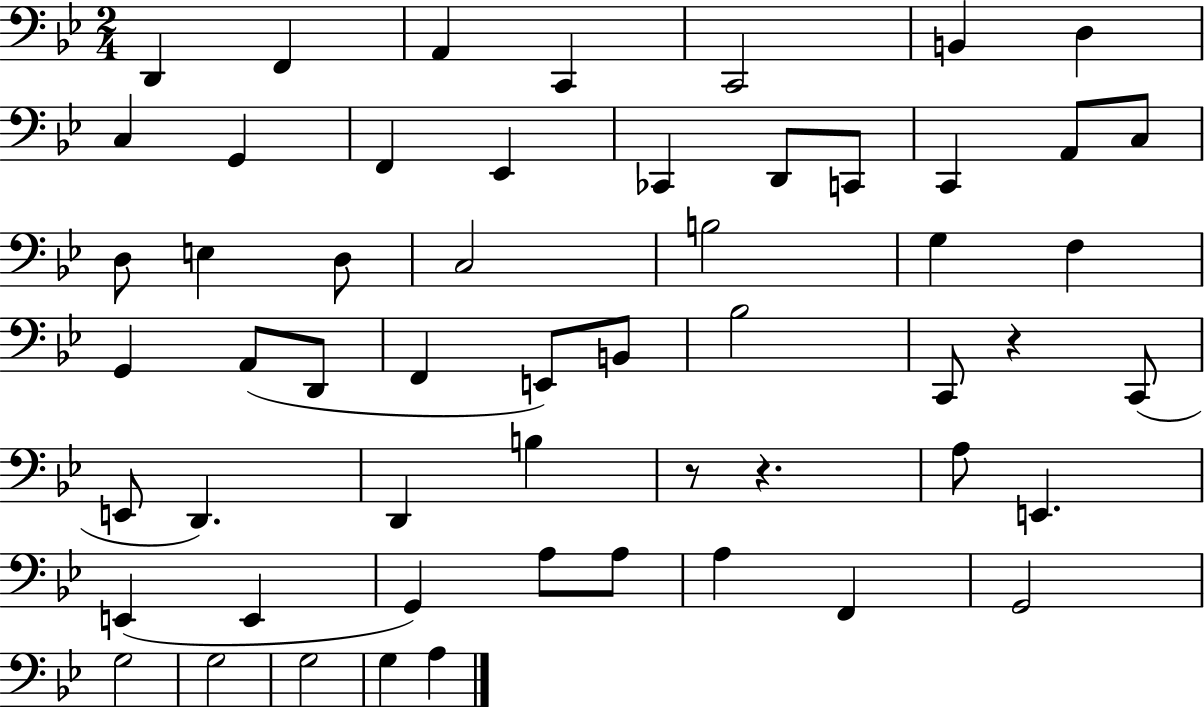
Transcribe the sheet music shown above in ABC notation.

X:1
T:
M:2/4
L:1/8
K:Bb clef=bass
D,,2 F,,2 | A,,2 C,,2 | C,,4 | =B,,2 D,2 |
C,2 G,,2 | F,,2 E,,2 | _C,,2 D,, =C,, | C,,2 A,, C, |
D, =E,2 D, | C,4 | =B,4 | G,2 F,2 |
G,,2 (A,, D,, | F,,2 =E,,) =B,, | B,4 | C,, z2 (C,, |
=E,, D,,3) | D,,2 =B,2 | z z3 | A, =E,,3 |
(=E,,2 =E,,2 | G,,2) A, A, | A,2 F,,2 | G,,4 |
G,4 | G,4 | G,4 | G,2 A,2 |]